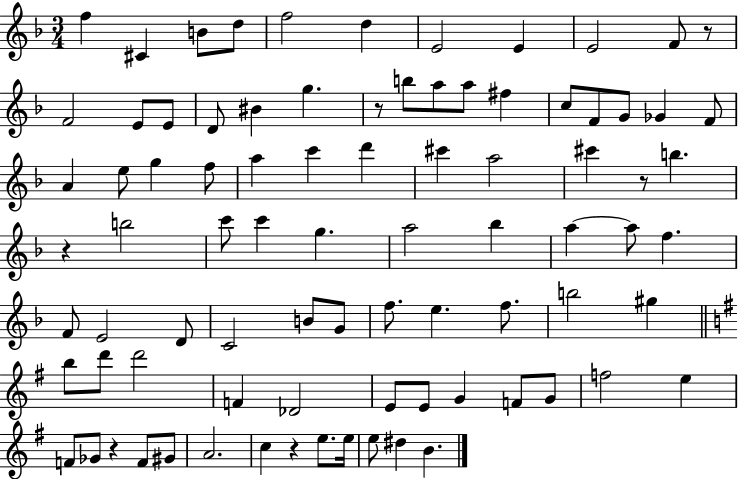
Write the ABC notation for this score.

X:1
T:
M:3/4
L:1/8
K:F
f2 ^C2 =B d | f4 d2 | E4 E2 | E4 F z |
F4 E E | D ^B2 g3 | z =b a a ^f2 | c F G _G2 F |
A2 e g2 f | a2 c'2 d'2 | ^c'2 a4 | ^c'2 z =b3 |
z2 =b4 | c' c'2 g3 | a4 b2 | a2- a f3 |
F E4 D | C4 =B G | f3/2 e3 f3/2 | =b4 ^g2 ||
K:G
b d' d'4 | =F2 _D4 | E E G2 =F G | =f4 e2 |
=F _G z2 =F ^G | A6 | c2 z2 e3/2 e/2 | e ^d2 B3 |]